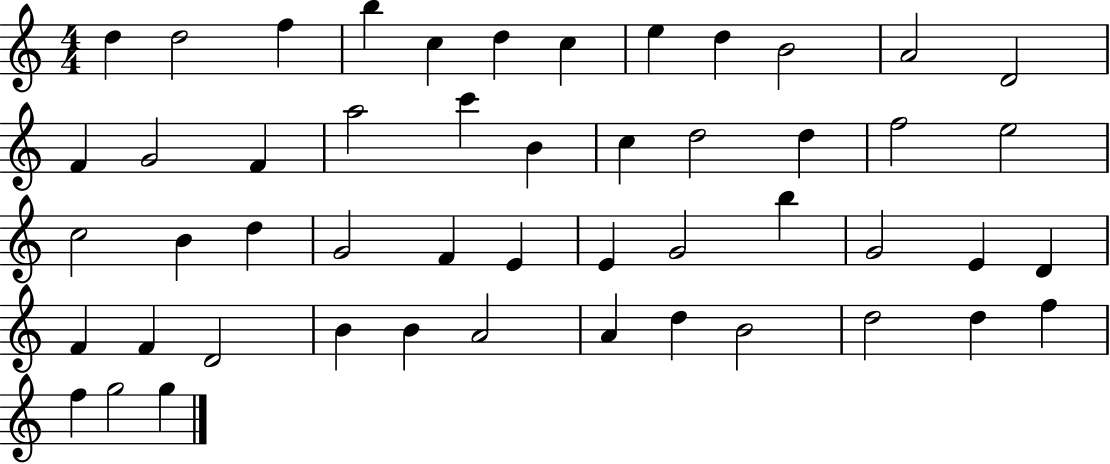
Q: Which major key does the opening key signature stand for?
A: C major